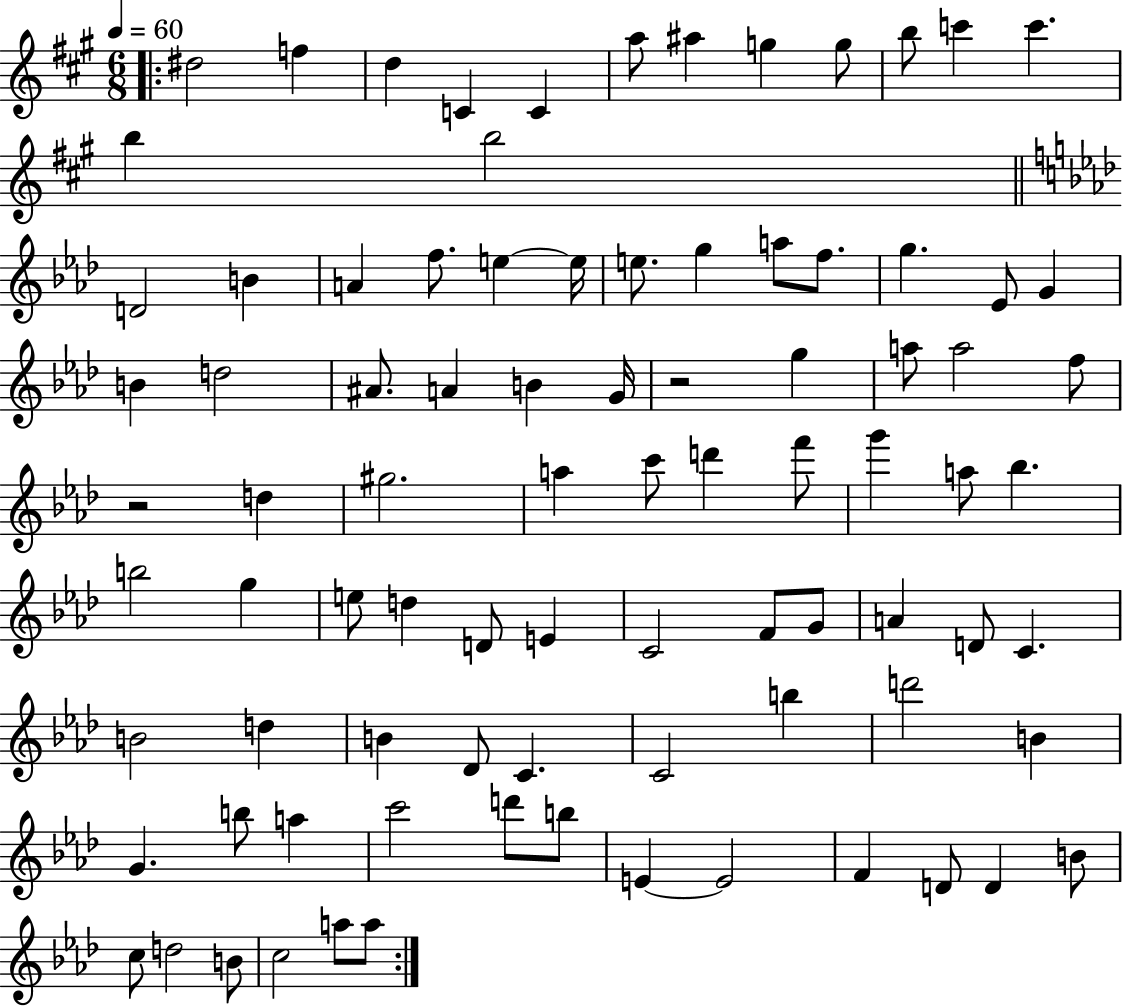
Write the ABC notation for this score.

X:1
T:
M:6/8
L:1/8
Q:1/4=60
K:A
|: ^d4 =f2 | d2 =C2 =C2 | a ^a2 =g2 =g | b =c'2 =c'3 |
b2 b4 ||
K:Fm
=D4 =B2 | =A2 f3/2 =e2- =e/2 | =e3/2 g2 =a f3/2 | g3 E G2 |
=B2 =d4 | ^A3/2 =A2 =B2 G/2 | z4 g2 | =a =a4 f |
z4 =d2 | ^g6 | =a2 c' =d'2 f' | g'2 =a b3 |
=b4 g2 | =e =d2 =D =E2 | C4 F G | =A2 =D C3 |
=B4 =d2 | =B2 D C3 | C4 =b2 | =d'4 =B2 |
G3 =b =a2 | c'4 =d' =b | =E2- =E4 | F2 =D =D2 =B |
c =d4 =B | c4 =a =a :|